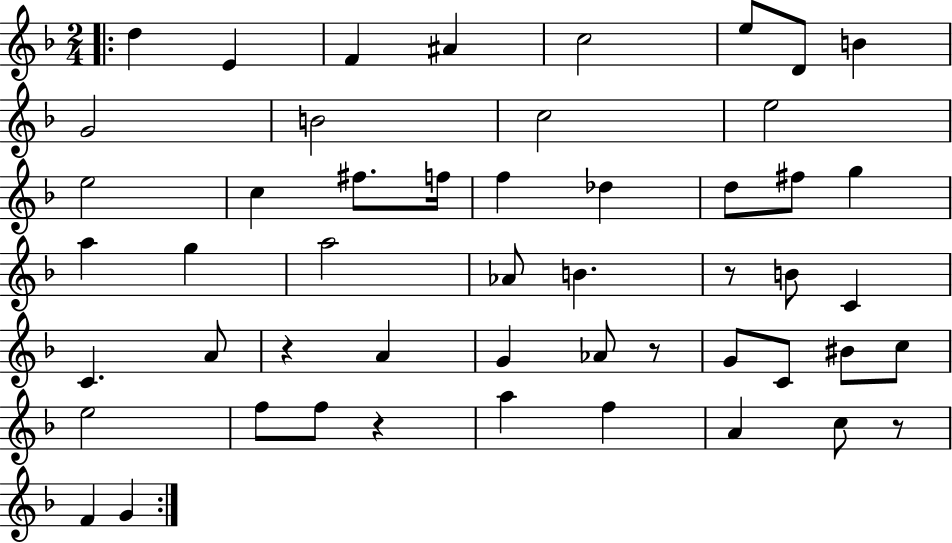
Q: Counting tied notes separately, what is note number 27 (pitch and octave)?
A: B4